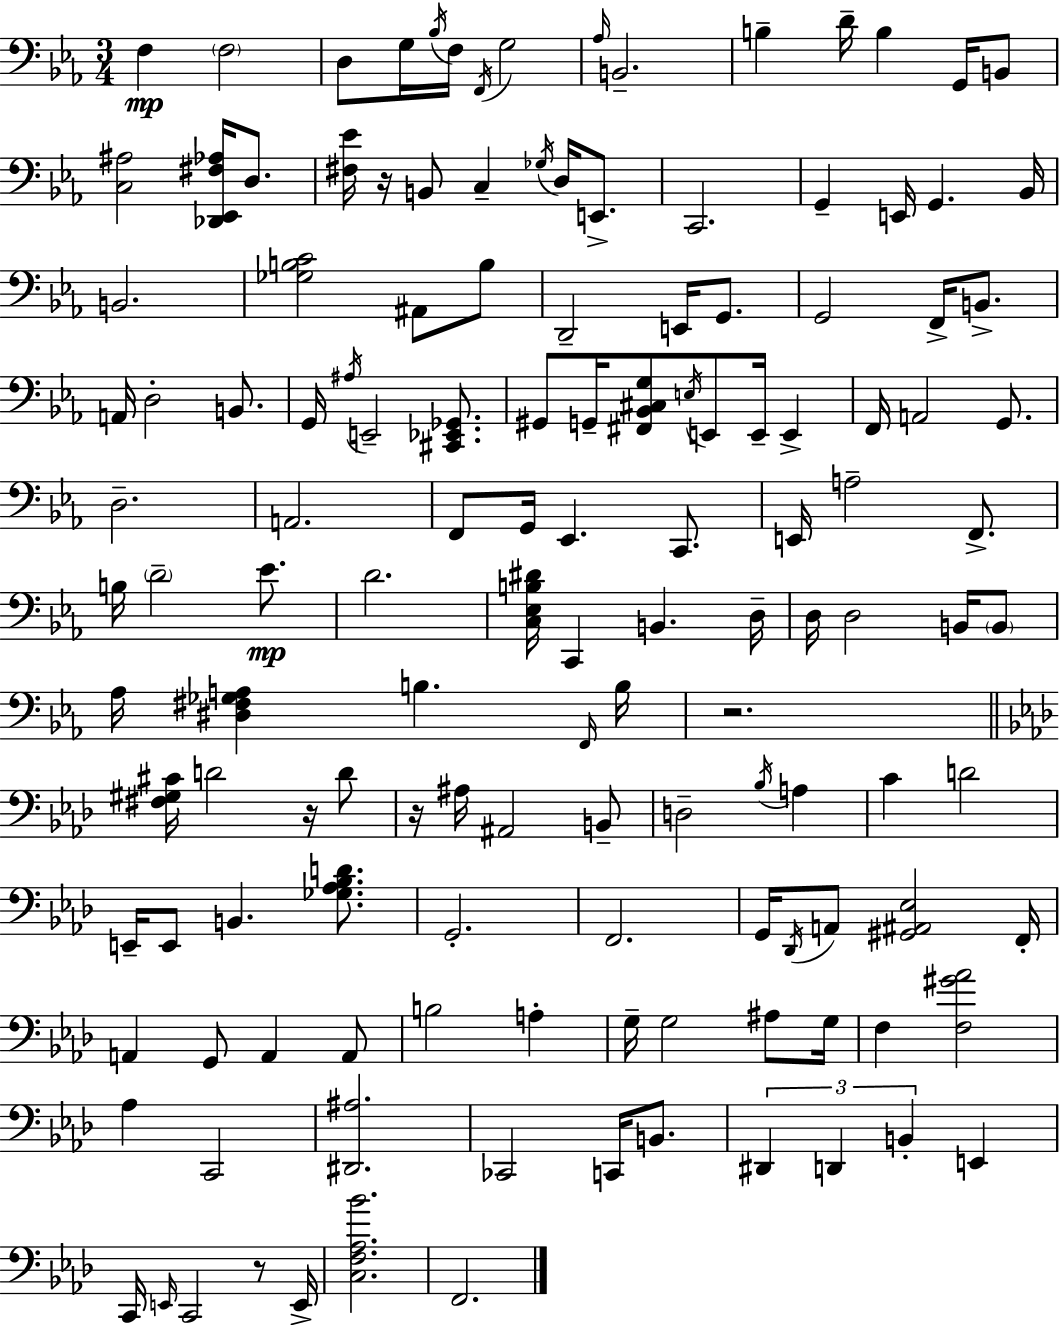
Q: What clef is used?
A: bass